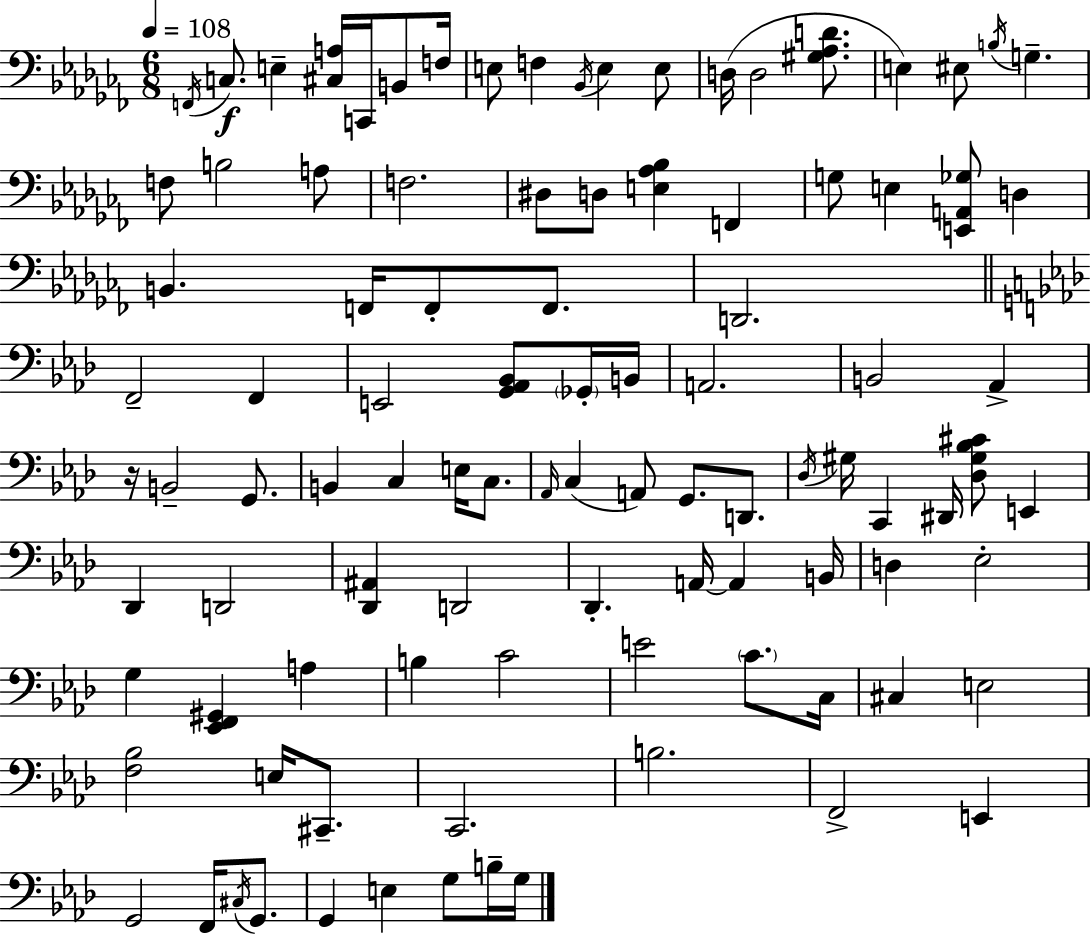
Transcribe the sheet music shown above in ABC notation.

X:1
T:
M:6/8
L:1/8
Q:1/4=108
K:Abm clef=bass
{/=F,,/2} !f!=C,3/2 !tenuto!=E,2 [^C,=A,]/2 =C,,/2 =B,, =F,/2 | =E, =F,2 {/B,,/2} =E,2 =E, | (=D,/2 =D,4 [^G,A,=D]3/2 | =E,2) ^E, {/=B,/2} !tenuto!=G,3 |
=F, =B,4 =A, | =F,6 | ^D, =D, [=E,A,B,]2 =F,,2 | =G, =E,2 [=E,,=A,,_G,] =D,2 |
=B,,3 =F,,/2 .=F,, =F,,3/2 | =D,,6 ||
K:Fm clef=bass
!tenuto!F,,4 F,,2 | =E,,4 [G,,A,,B,,] ._G,,/2 =B,,/2 | =A,,6 | =B,,4 !accent!A,,2 |
z/2 !tenuto!=B,,4 G,,3/2 | =B,,2 C,2 =E,/2 C,3/2 | {A,,/2} (C,2 =A,,) G,,3/2 =D,,3/2 | {/D,/2} ^G,/2 C,,2 ^D,,/2 [_D,^G,B,^C] =E,,2 |
D,,2 =D,,4 | [D,,^A,,]2 =D,,4 | .D,,3 =A,,/2- =A,,2 =B,,/2 | =D,2 .E,4 |
G,2 [E,,F,,^G,,]2 =A,2 | =B,2 C4 | =E4 C3/2 C,/2 | ^C,2 =E,4 |
[F,B,]4 =E,/2 !tenuto!^C,,3/2 | C,,6 | =B,6 | !accent!F,,4 =E,,2 |
G,,4 F,,/2 {/^C,/2} G,,3/2 | G,,2 =E,2 G, !tenuto!=B,/2 G,/2 |]